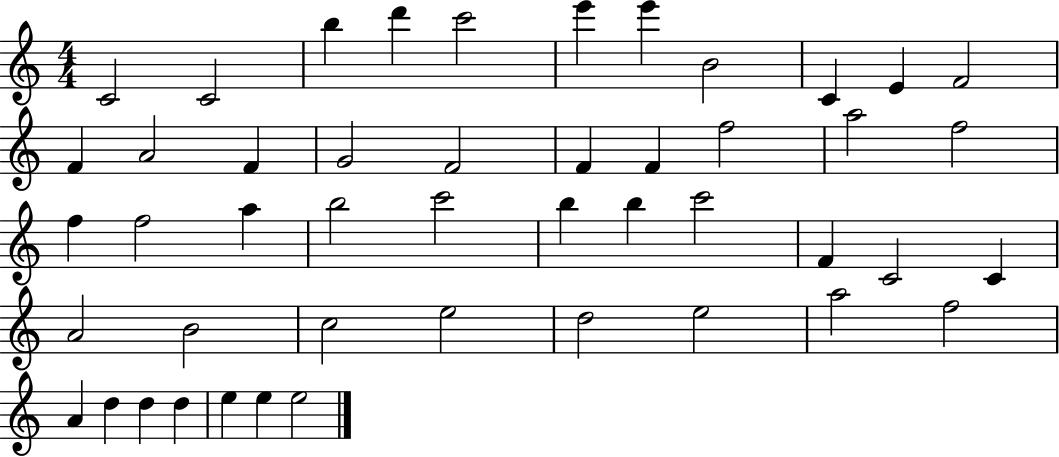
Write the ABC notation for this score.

X:1
T:
M:4/4
L:1/8
K:C
C4 C4 | b2 d'2 c'4 | e'2 e'2 B4 | C2 E2 F4 |
F2 A4 F2 | G4 F4 | F2 F2 f4 | a4 f4 |
f2 f4 a2 | b4 c'4 | b2 b2 c'4 | F2 C4 C2 |
A4 B4 | c4 e4 | d4 e4 | a4 f4 |
A2 d2 d2 d2 | e2 e2 e4 |]